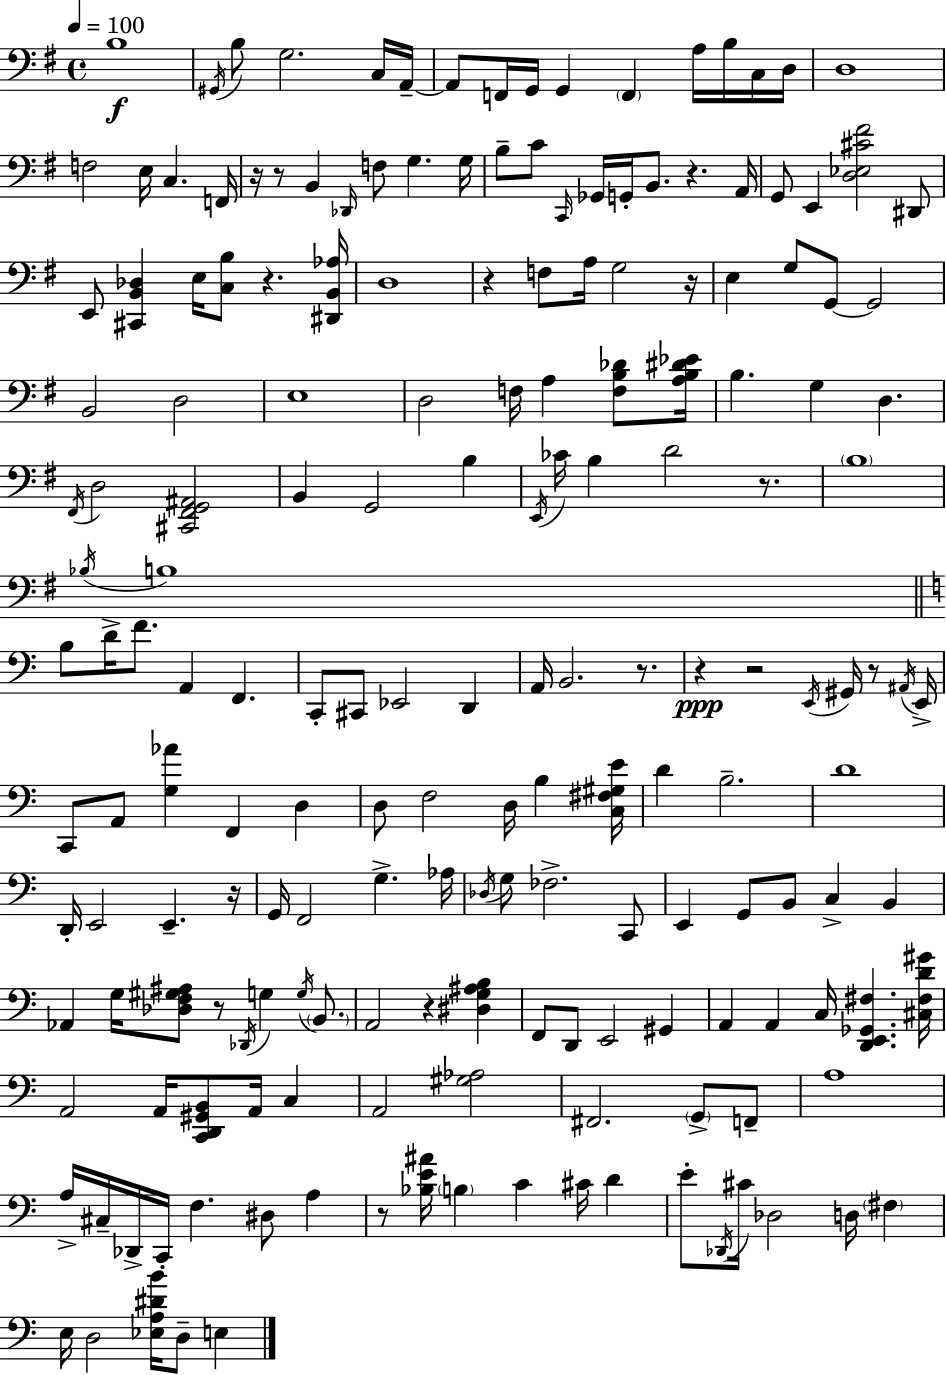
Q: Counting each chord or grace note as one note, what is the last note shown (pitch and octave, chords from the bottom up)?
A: E3